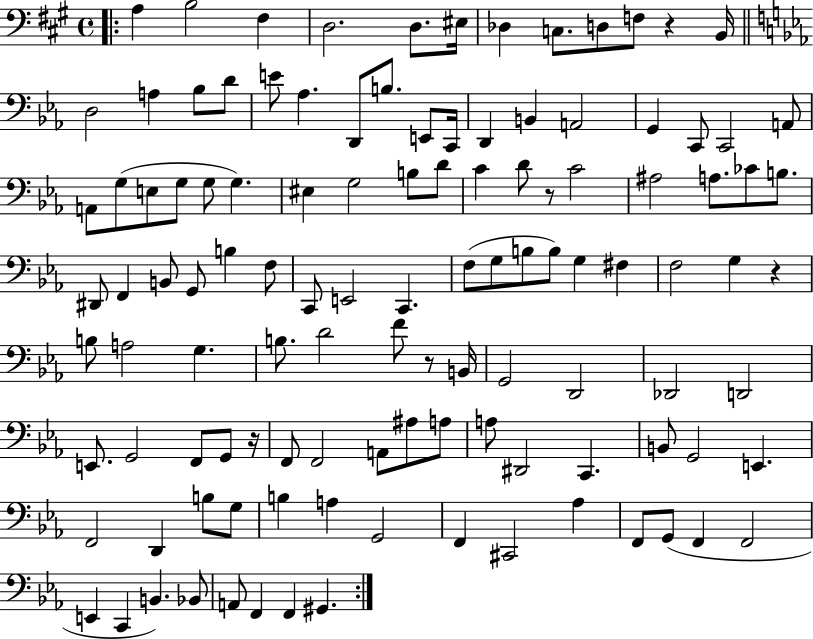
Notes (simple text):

A3/q B3/h F#3/q D3/h. D3/e. E#3/s Db3/q C3/e. D3/e F3/e R/q B2/s D3/h A3/q Bb3/e D4/e E4/e Ab3/q. D2/e B3/e. E2/e C2/s D2/q B2/q A2/h G2/q C2/e C2/h A2/e A2/e G3/e E3/e G3/e G3/e G3/q. E#3/q G3/h B3/e D4/e C4/q D4/e R/e C4/h A#3/h A3/e. Cb4/e B3/e. D#2/e F2/q B2/e G2/e B3/q F3/e C2/e E2/h C2/q. F3/e G3/e B3/e B3/e G3/q F#3/q F3/h G3/q R/q B3/e A3/h G3/q. B3/e. D4/h F4/e R/e B2/s G2/h D2/h Db2/h D2/h E2/e. G2/h F2/e G2/e R/s F2/e F2/h A2/e A#3/e A3/e A3/e D#2/h C2/q. B2/e G2/h E2/q. F2/h D2/q B3/e G3/e B3/q A3/q G2/h F2/q C#2/h Ab3/q F2/e G2/e F2/q F2/h E2/q C2/q B2/q. Bb2/e A2/e F2/q F2/q G#2/q.